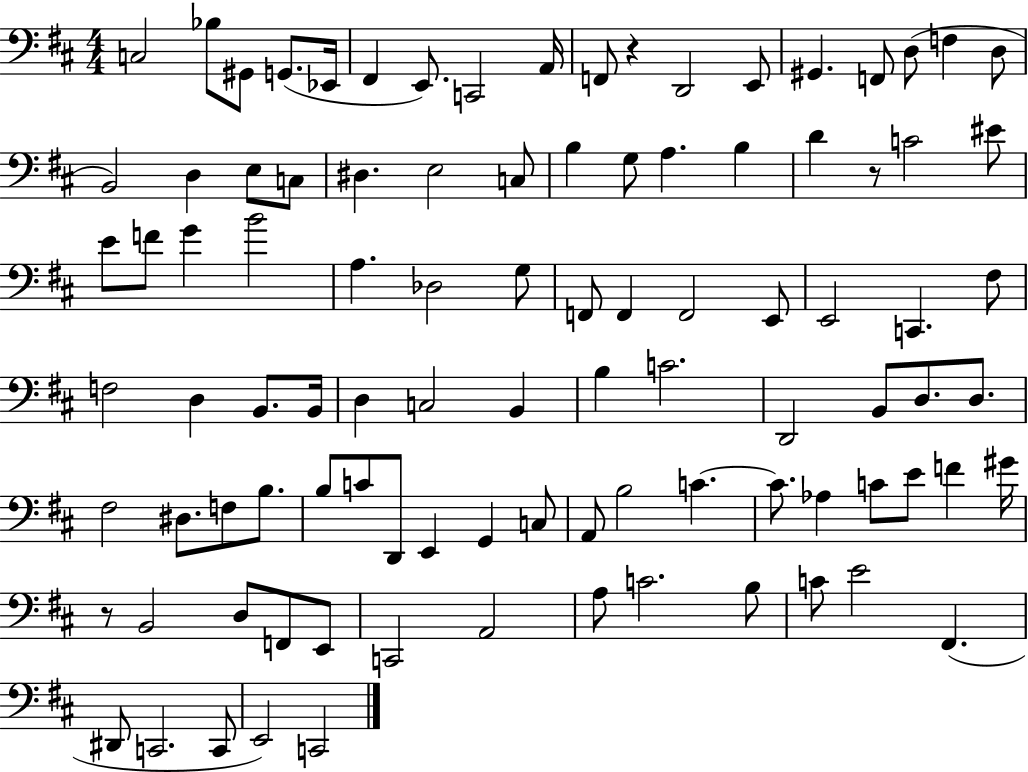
X:1
T:
M:4/4
L:1/8
K:D clef=bass
=C,4 _B, ^G,, (=G,,3/2 _E,,/2 | F,,2 E,,3/2) =C,,4 A,,/2 | =F,, z2 D,,4 E,, | ^G,,3 =F,, (D, =F,2 D, |
B,,4) D,2 E, =C, | ^D,3 E,4 =C, | B,2 G, A,3 B,2 | D2 z =C4 ^E |
E =F G2 B4 | A,3 _D,4 G, | =F,, =F,,2 =F,,4 E,, | E,,4 =C,,3 F, |
=F,4 D,2 B,,3/2 B,,/2 | D,2 =C,4 B,,2 | B,2 =C6 | D,,4 B,, D,3/2 D,3/2 |
F,4 ^D,3/2 =F, B,3/2 | B, =C D,, E,,2 G,,2 =C, | A,, B,4 =C3- | =C3/2 _A,2 =C E =F2 ^G/2 |
z B,,4 D, =F,, E,, | =C,,4 A,,4 | A, =C6 B, | =C E4 (F,,3 |
^D,, =C,,6 =C,, | E,,4) =C,,4 |]